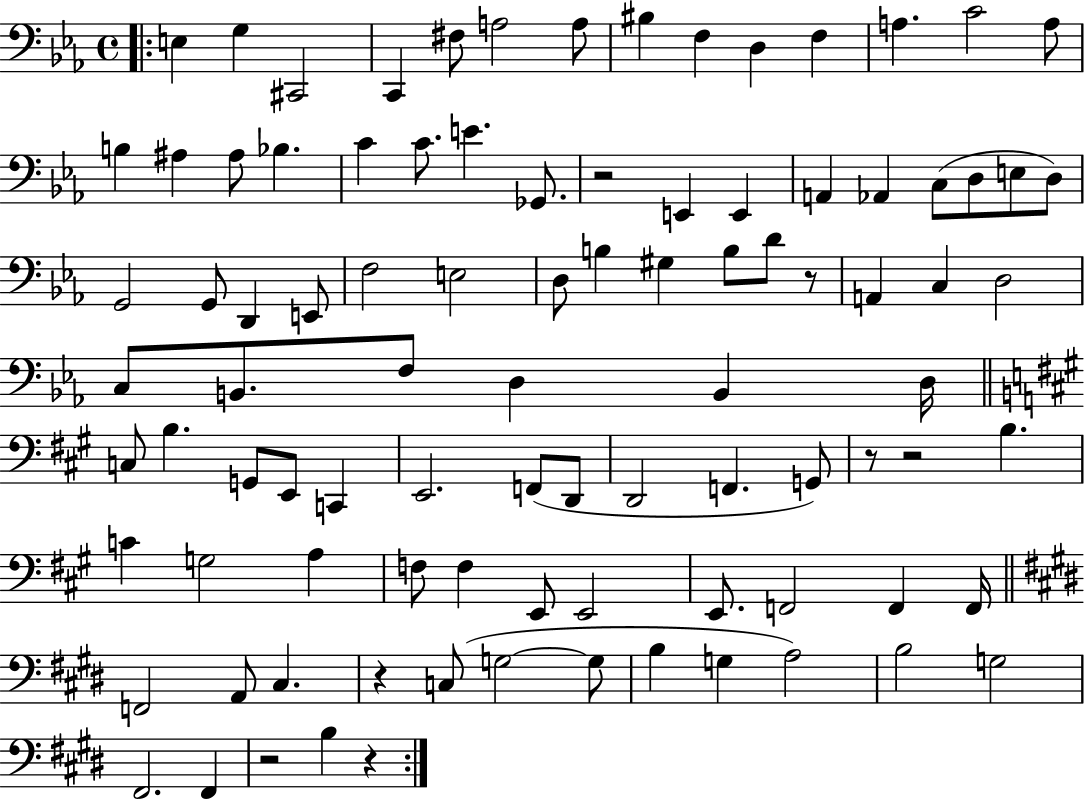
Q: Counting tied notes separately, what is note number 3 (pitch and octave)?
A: C#2